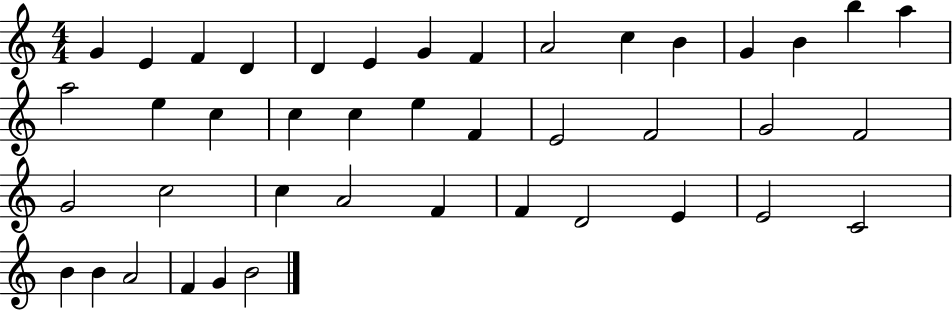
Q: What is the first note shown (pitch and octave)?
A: G4